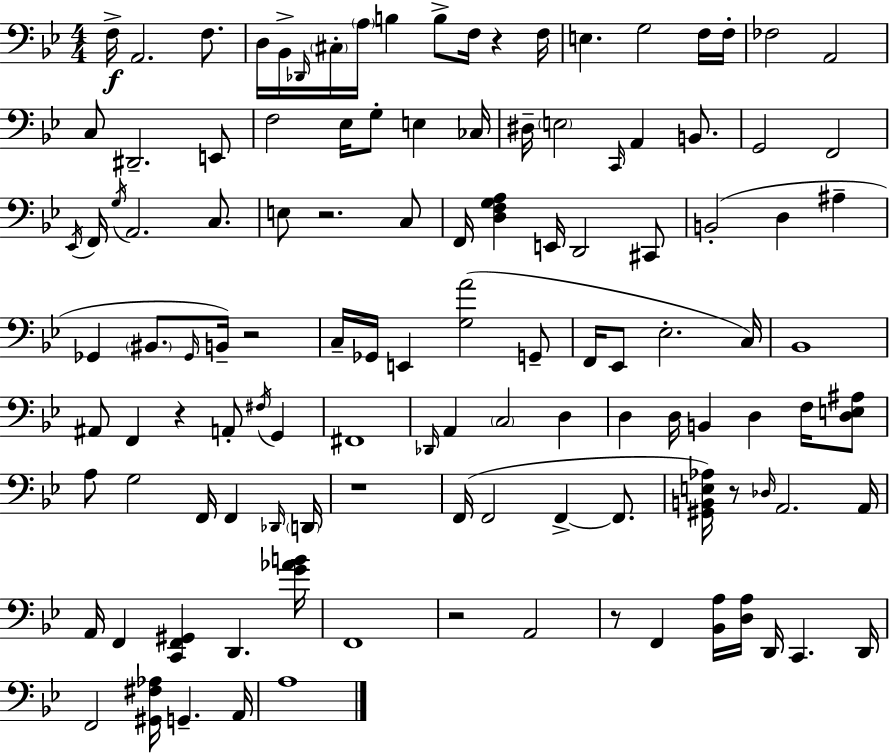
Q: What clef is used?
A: bass